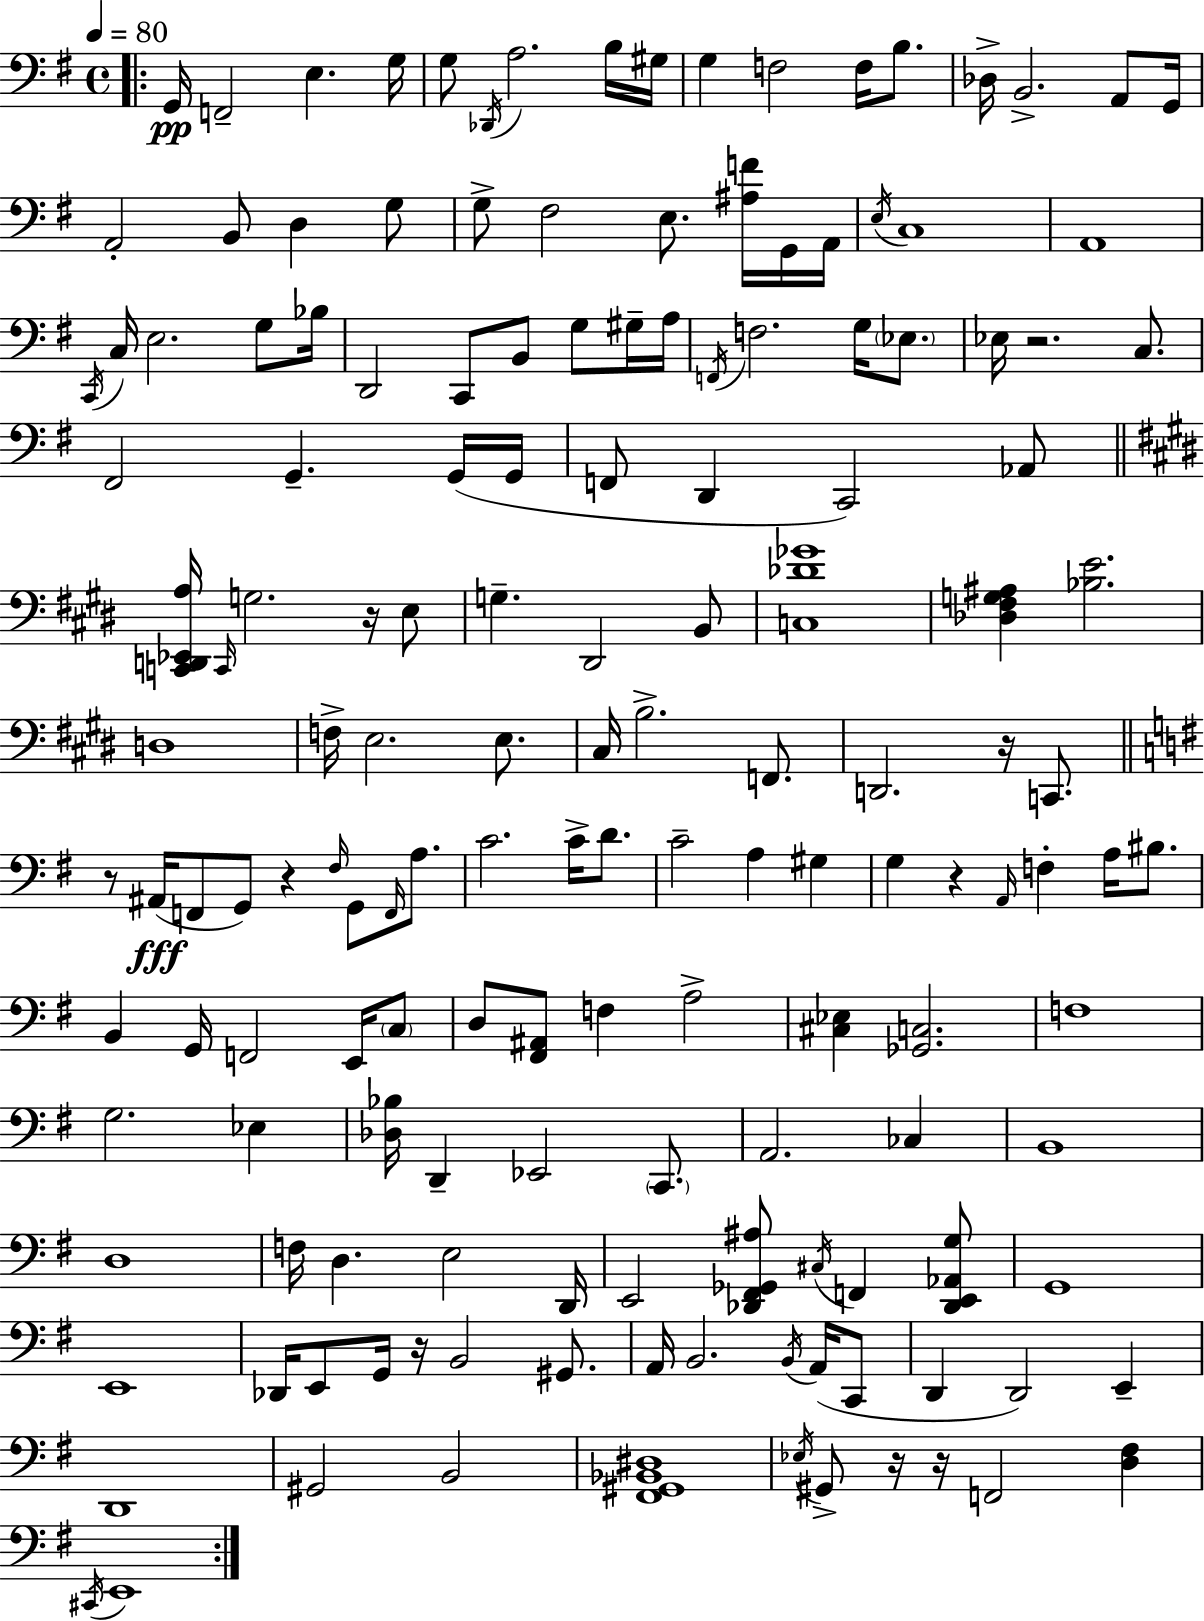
{
  \clef bass
  \time 4/4
  \defaultTimeSignature
  \key e \minor
  \tempo 4 = 80
  \repeat volta 2 { \bar ".|:" g,16\pp f,2-- e4. g16 | g8 \acciaccatura { des,16 } a2. b16 gis16 | g4 f2 f16 b8. | des16-> b,2.-> a,8 g,16 | \break a,2-. b,8 d4 g8 | g8-> fis2 e8. <ais f'>16 g,16 a,16 | \acciaccatura { e16 } c1 | a,1 | \break \acciaccatura { c,16 } c16 e2. g8 bes16 | d,2 c,8 b,8 g8 gis16-- a16 | \acciaccatura { f,16 } f2. g16 \parenthesize ees8. | ees16 r2. c8. | \break fis,2 g,4.-- g,16( g,16 | f,8 d,4 c,2) aes,8 | \bar "||" \break \key e \major <c, d, ees, a>16 \grace { c,16 } g2. r16 e8 | g4.-- dis,2 b,8 | <c des' ges'>1 | <des fis g ais>4 <bes e'>2. | \break d1 | f16-> e2. e8. | cis16 b2.-> f,8. | d,2. r16 c,8. | \break \bar "||" \break \key g \major r8 ais,16(\fff f,8 g,8) r4 \grace { fis16 } g,8 \grace { f,16 } a8. | c'2. c'16-> d'8. | c'2-- a4 gis4 | g4 r4 \grace { a,16 } f4-. a16 bis8. | \break b,4 g,16 f,2 e,16 \parenthesize c8 | d8 <fis, ais,>8 f4 a2-> | <cis ees>4 <ges, c>2. | f1 | \break g2. ees4 | <des bes>16 d,4-- ees,2 \parenthesize c,8. | a,2. ces4 | b,1 | \break d1 | f16 d4. e2 d,16 | e,2 <des, fis, ges, ais>8 \acciaccatura { cis16 } f,4 <des, e, aes, g>8 | g,1 | \break e,1 | des,16 e,8 g,16 r16 b,2 gis,8. | a,16 b,2. \acciaccatura { b,16 } a,16( c,8 | d,4 d,2) e,4-- | \break d,1 | gis,2 b,2 | <fis, gis, bes, dis>1 | \acciaccatura { ees16 } gis,8-> r16 r16 f,2 <d fis>4 | \break \acciaccatura { cis,16 } e,1 | }
}